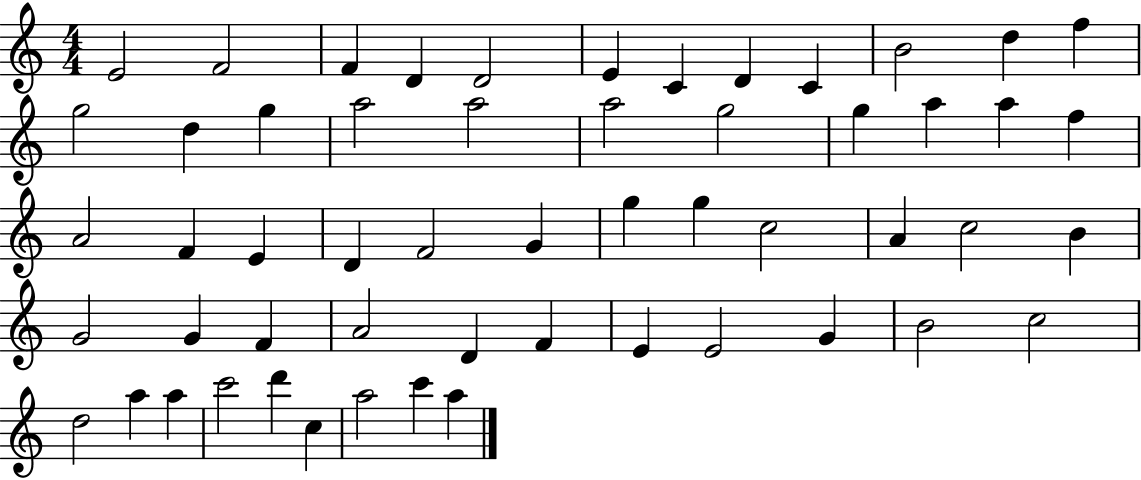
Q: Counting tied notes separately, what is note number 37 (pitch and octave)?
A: G4